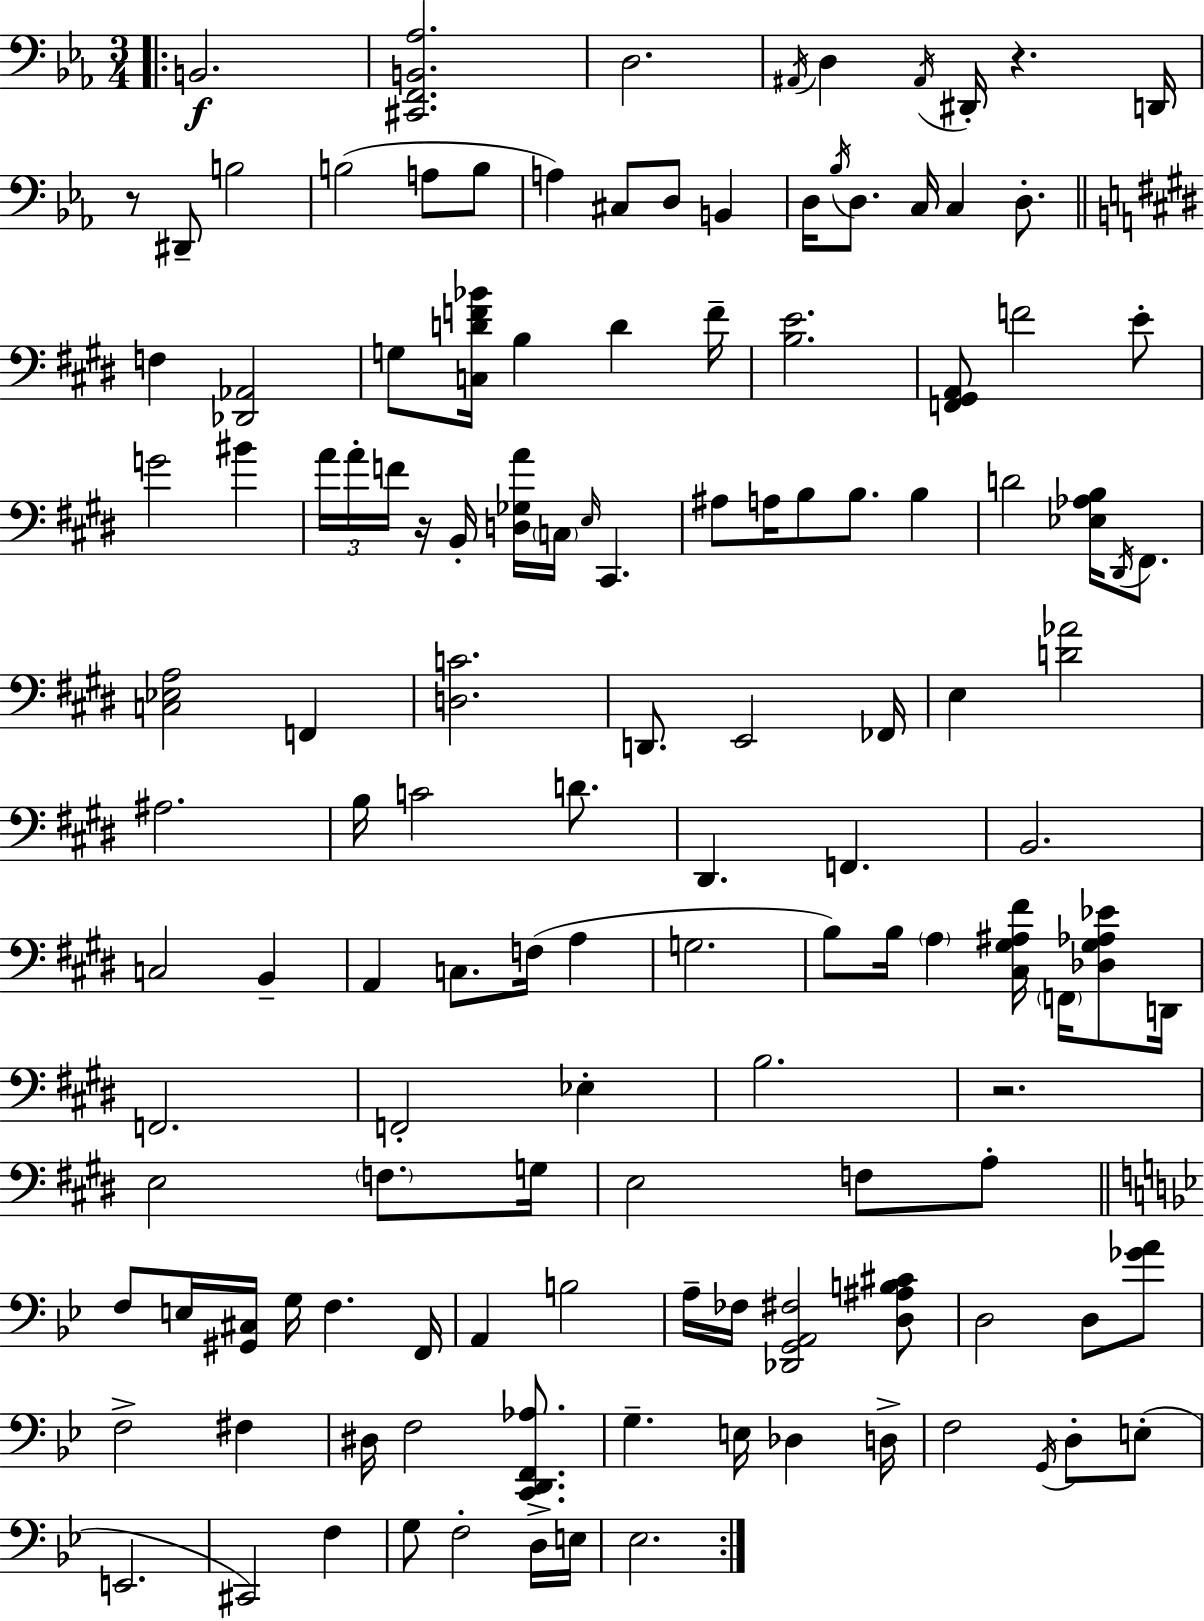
{
  \clef bass
  \numericTimeSignature
  \time 3/4
  \key c \minor
  \repeat volta 2 { \bar ".|:" b,2.\f | <cis, f, b, aes>2. | d2. | \acciaccatura { ais,16 } d4 \acciaccatura { ais,16 } dis,16-. r4. d,16 | \break r8 dis,8-- b2 | b2( a8 b8 | a4) cis8 d8 b,4 | d16 \acciaccatura { bes16 } d8. c16 c4 d8.-. | \break \bar "||" \break \key e \major f4 <des, aes,>2 | g8 <c d' f' bes'>16 b4 d'4 f'16-- | <b e'>2. | <f, gis, a,>8 f'2 e'8-. | \break g'2 bis'4 | \tuplet 3/2 { a'16 a'16-. f'16 } r16 b,16-. <d ges a'>16 \parenthesize c16 \grace { e16 } cis,4. | ais8 a16 b8 b8. b4 | d'2 <ees aes b>16 \acciaccatura { dis,16 } fis,8. | \break <c ees a>2 f,4 | <d c'>2. | d,8. e,2 fes,16 | e4 <d' aes'>2 | \break ais2. | b16 c'2 d'8. | dis,4. f,4. | b,2. | \break c2 b,4-- | a,4 c8. f16( a4 | g2. | b8) b16 \parenthesize a4 <cis gis ais fis'>16 \parenthesize f,16 <des gis aes ees'>8 d,16 | \break f,2. | f,2-. ees4-. | b2. | r2. | \break e2 \parenthesize f8. g16 | e2 f8 a8-. | \bar "||" \break \key bes \major f8 e16 <gis, cis>16 g16 f4. f,16 | a,4 b2 | a16-- fes16 <des, g, a, fis>2 <d ais b cis'>8 | d2 d8 <ges' a'>8 | \break f2-> fis4 | dis16 f2 <c, d, f, aes>8. | g4.-- e16 des4 d16-> | f2 \acciaccatura { g,16 } d8-. e8-.( | \break e,2. | cis,2) f4 | g8 f2-. d16-> e16 | ees2. | \break }
}